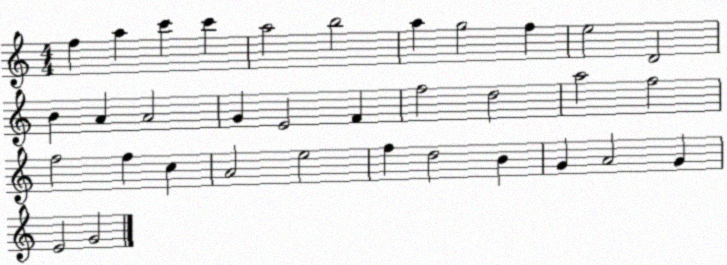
X:1
T:
M:4/4
L:1/8
K:C
f2 a2 c'2 c'2 | a4 b4 | a2 g4 f2 | e4 D4 |
B2 A2 A4 | G2 E4 F2 | f4 d4 | a4 f4 |
f4 f2 c2 | A4 e4 | f2 d4 B2 | G2 A4 G2 |
E4 G4 |]